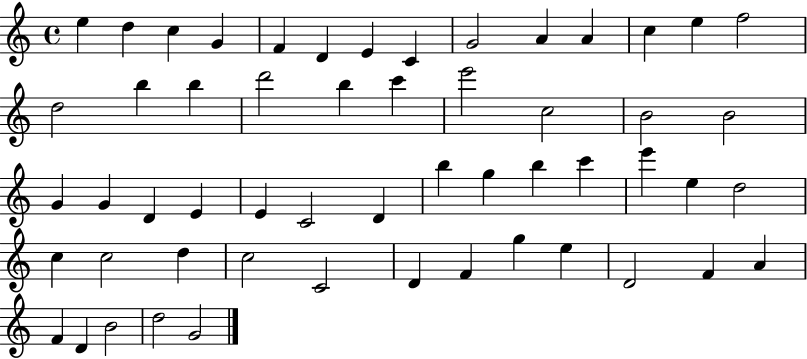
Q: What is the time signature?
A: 4/4